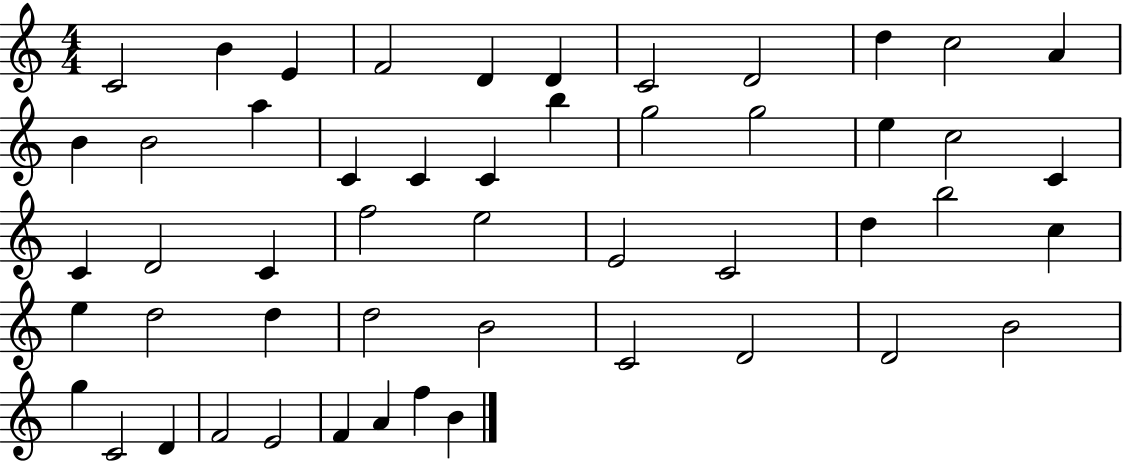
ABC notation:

X:1
T:
M:4/4
L:1/8
K:C
C4 B2 E2 | F4 D2 D2 | C4 D4 | d2 c4 A2 |
B2 B4 a2 | C2 C2 C2 b2 | g4 g4 | e2 c4 C2 |
C2 D4 C2 | f4 e4 | E4 C4 | d2 b4 c2 |
e2 d4 d2 | d4 B4 | C4 D4 | D4 B4 |
g2 C4 D2 | F4 E4 | F2 A2 f2 B2 |]